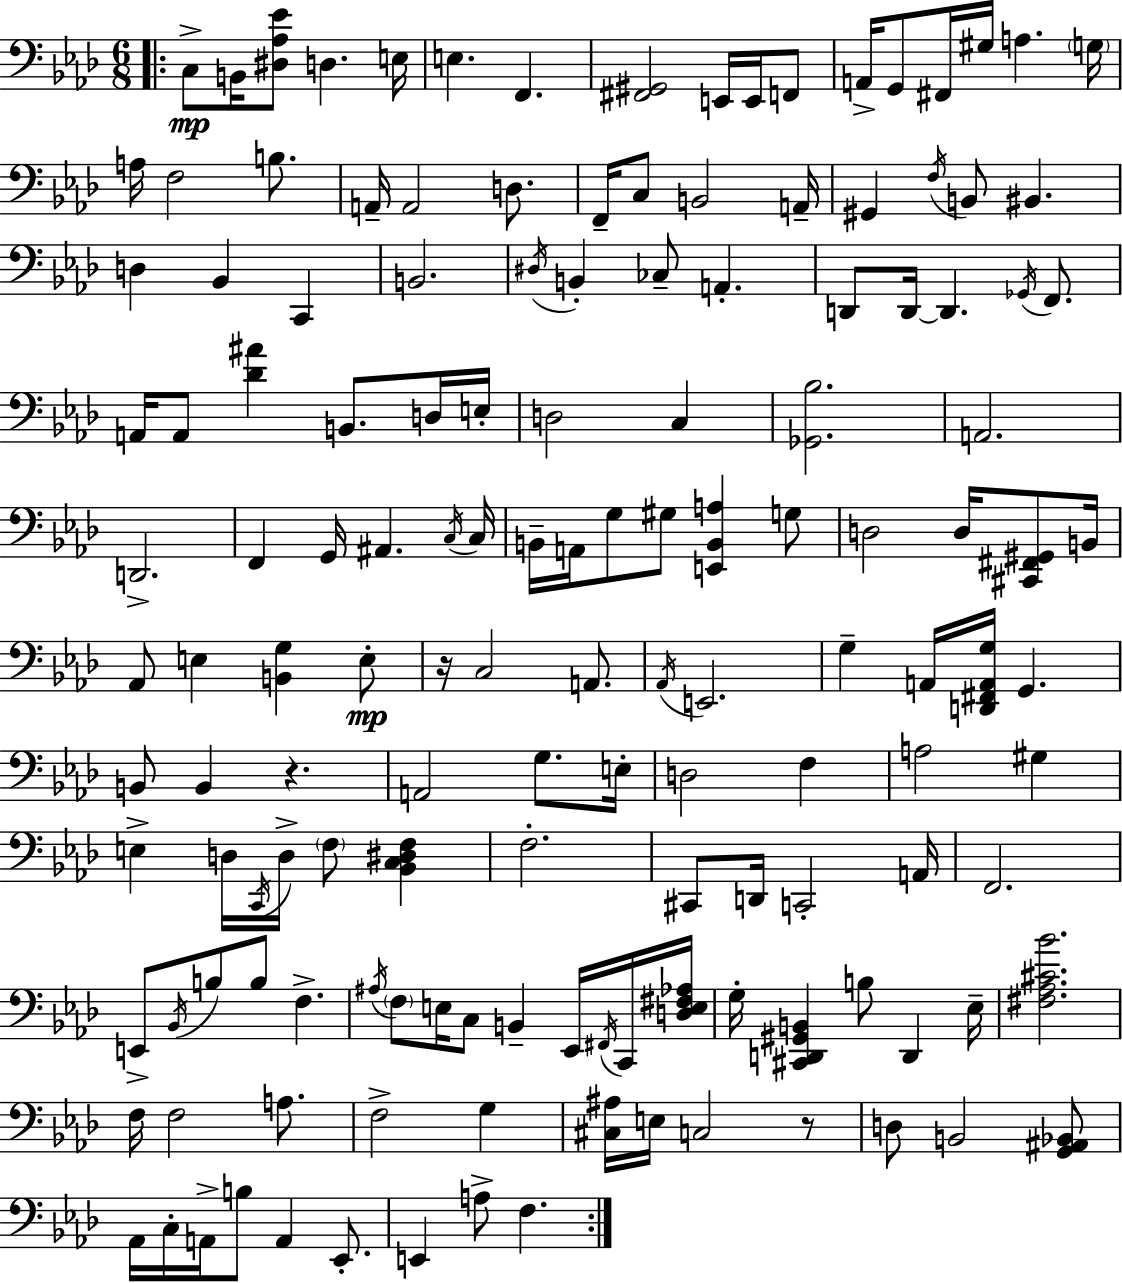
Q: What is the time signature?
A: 6/8